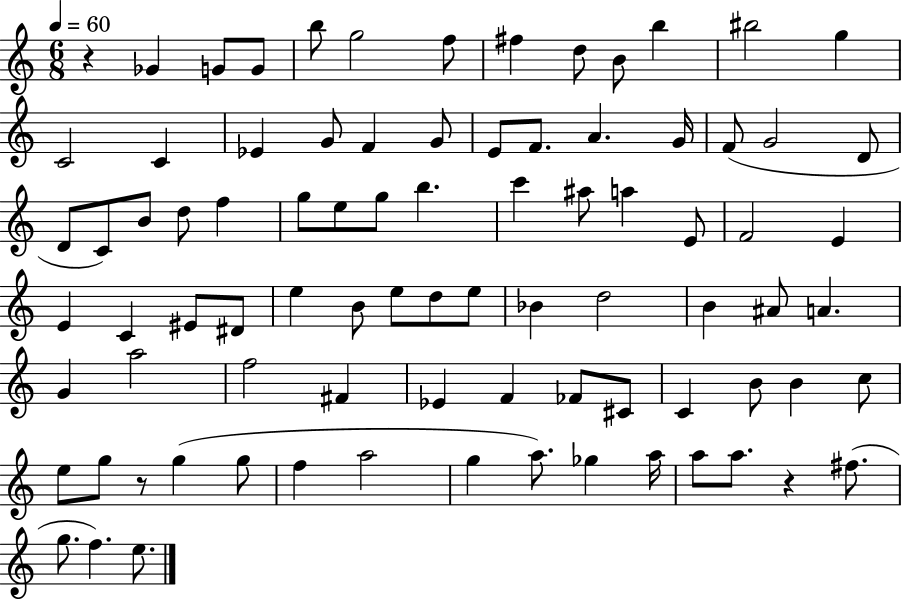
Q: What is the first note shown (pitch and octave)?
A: Gb4